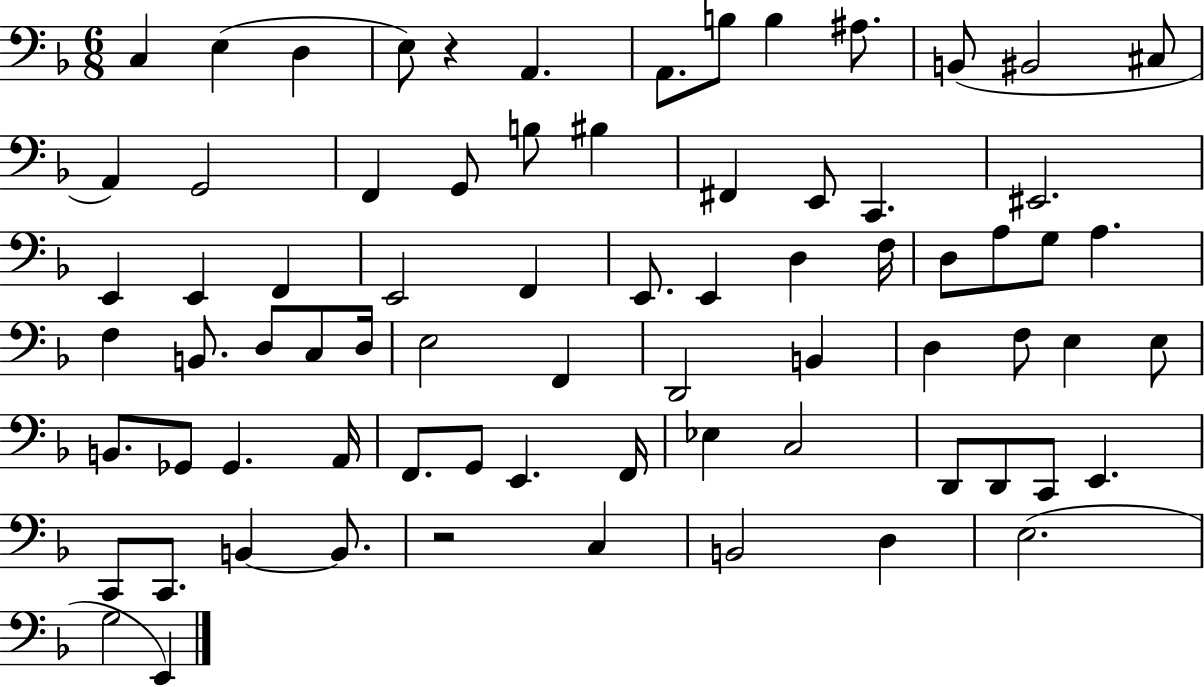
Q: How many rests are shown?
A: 2